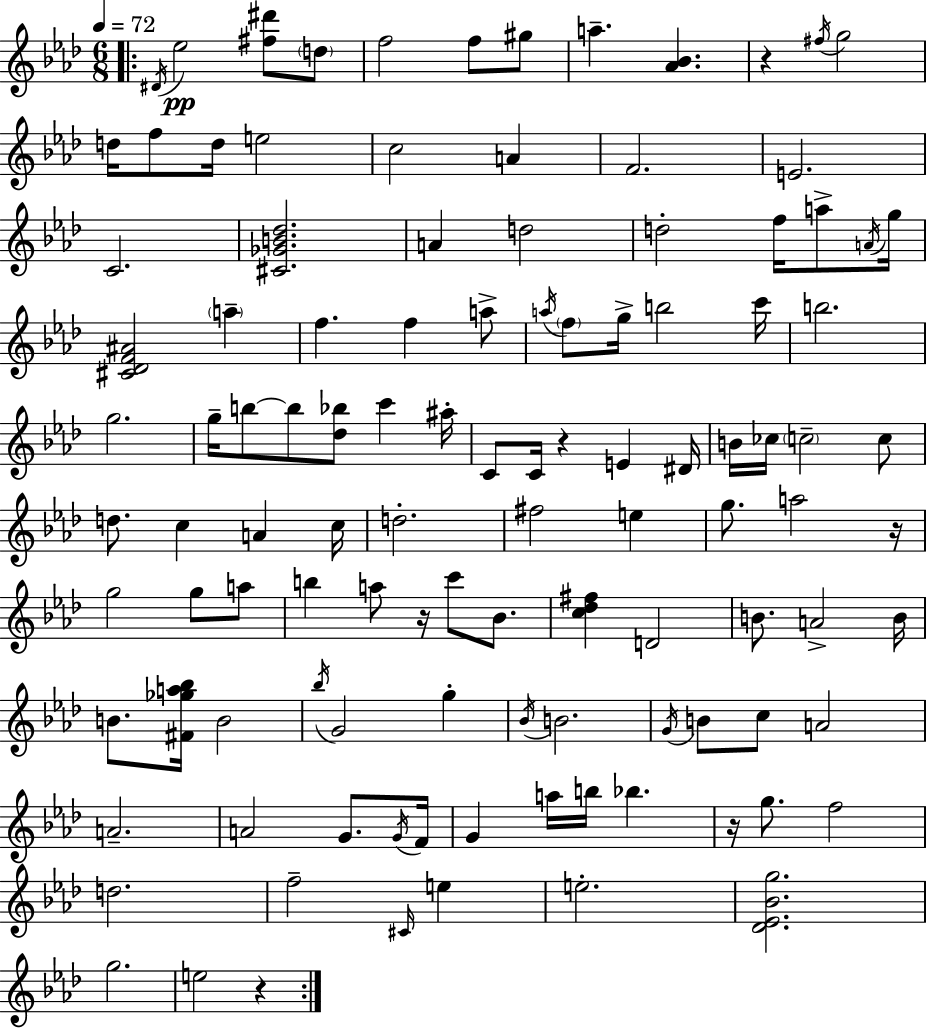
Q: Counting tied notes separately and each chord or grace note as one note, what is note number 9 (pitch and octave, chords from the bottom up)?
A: [Ab4,Bb4]